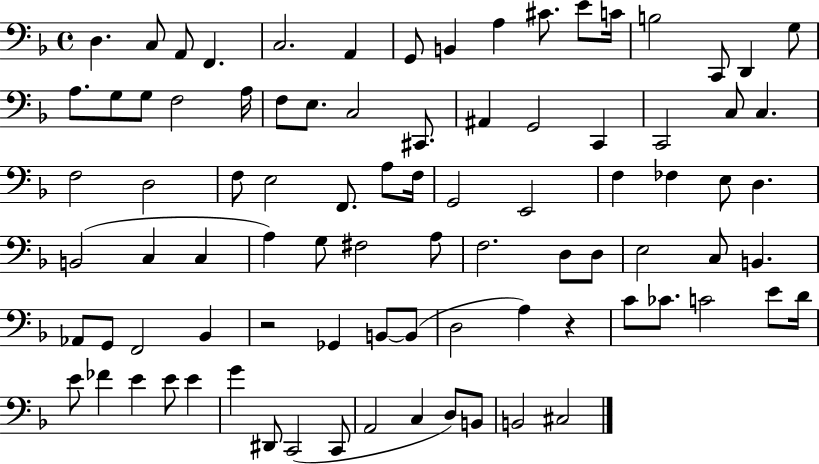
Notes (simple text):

D3/q. C3/e A2/e F2/q. C3/h. A2/q G2/e B2/q A3/q C#4/e. E4/e C4/s B3/h C2/e D2/q G3/e A3/e. G3/e G3/e F3/h A3/s F3/e E3/e. C3/h C#2/e. A#2/q G2/h C2/q C2/h C3/e C3/q. F3/h D3/h F3/e E3/h F2/e. A3/e F3/s G2/h E2/h F3/q Fb3/q E3/e D3/q. B2/h C3/q C3/q A3/q G3/e F#3/h A3/e F3/h. D3/e D3/e E3/h C3/e B2/q. Ab2/e G2/e F2/h Bb2/q R/h Gb2/q B2/e B2/e D3/h A3/q R/q C4/e Cb4/e. C4/h E4/e D4/s E4/e Fb4/q E4/q E4/e E4/q G4/q D#2/e C2/h C2/e A2/h C3/q D3/e B2/e B2/h C#3/h